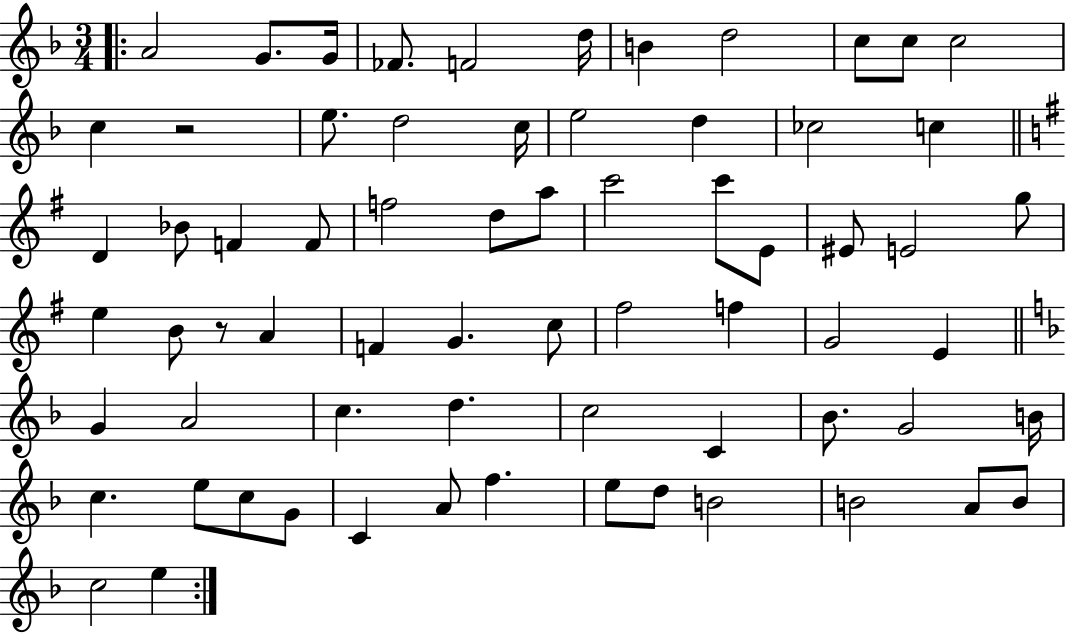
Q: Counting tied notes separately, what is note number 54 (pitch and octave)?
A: C5